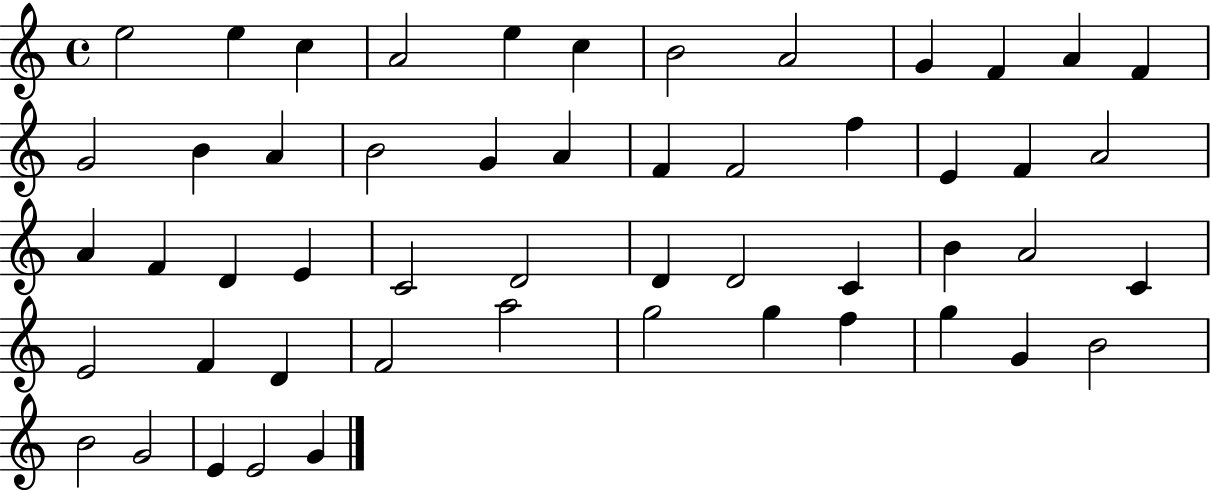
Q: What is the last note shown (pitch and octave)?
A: G4